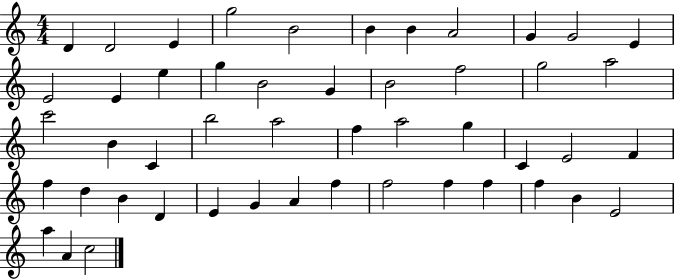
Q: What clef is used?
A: treble